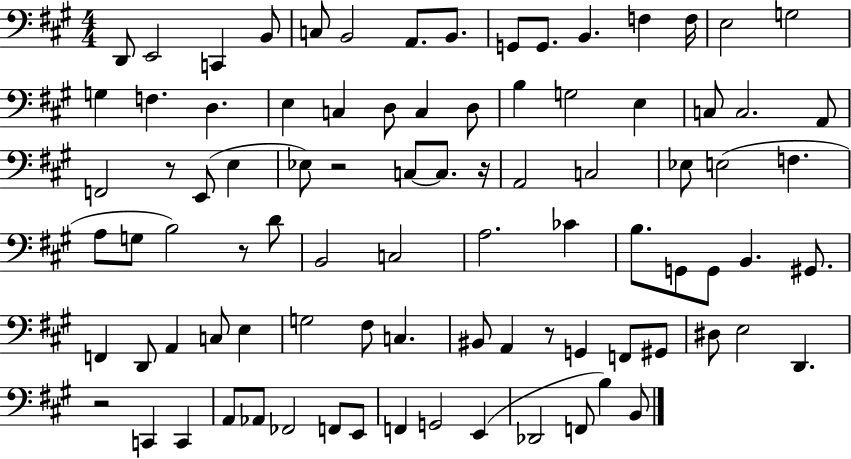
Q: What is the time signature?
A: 4/4